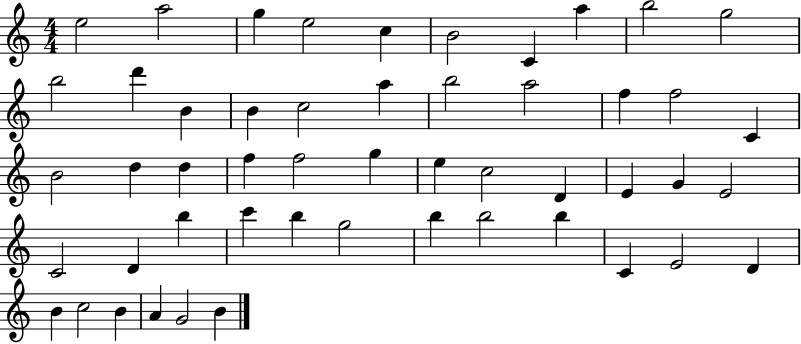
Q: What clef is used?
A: treble